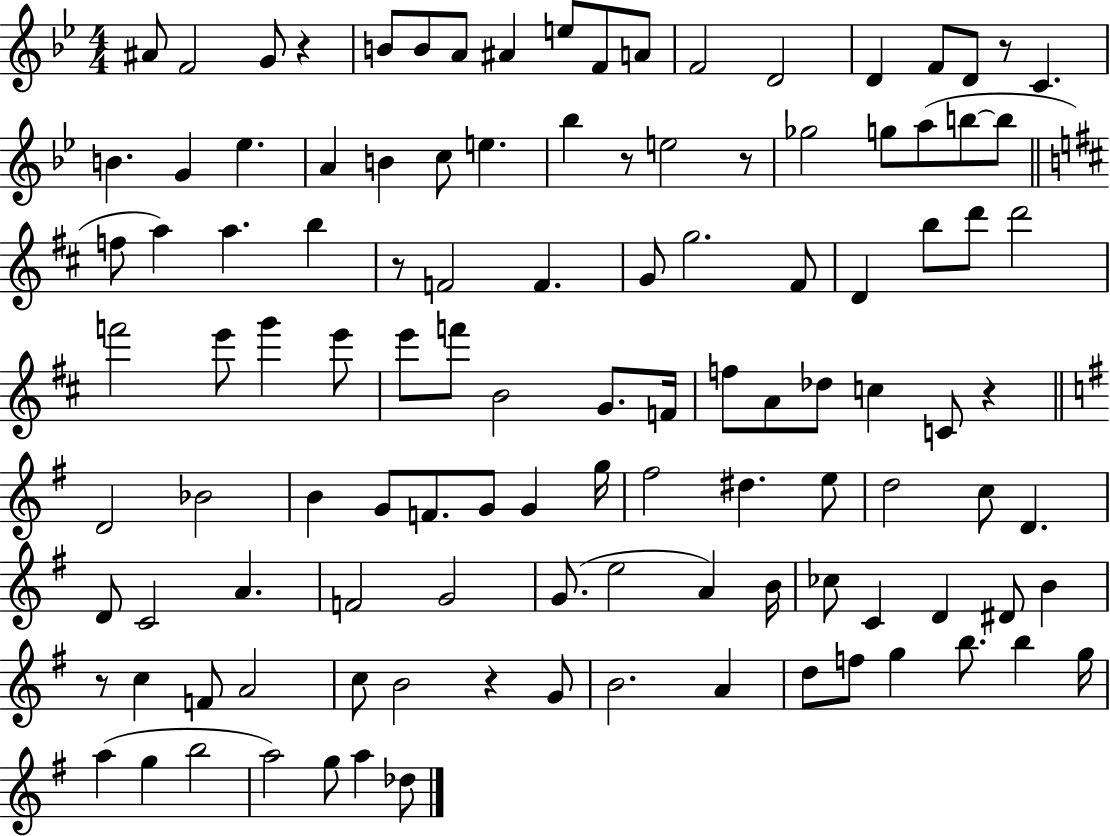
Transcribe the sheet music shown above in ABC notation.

X:1
T:
M:4/4
L:1/8
K:Bb
^A F4 G z2 | =B =B A ^A2 =e F =A | F4 D4 | D2 F D z C3 |
=B3 G2 e3 | A2 =B2 c =e3 | b2 z =e4 z | _g4 =g (a =b- =b ||
K:D
=f a2) a3 b2 | z =F4 =F3 | G g6 F | D2 b d' d'4 |
=f'4 e' g'2 e' | e' =f' B4 G3/2 =F/2 | =f A _d =c2 =C z2 ||
K:G
D4 _B4 | B2 G =F3/2 G G2 g/2 | f4 ^d3 e | d4 c D3 |
D C4 A3 | =F4 G4 | (G3/2 e4 A2) B/2 | _c =C2 D2 ^D B2 |
z c2 =F A4 | c B4 z2 G | B6 A2 | d =f g2 b3/2 b2 g/2 |
(a2 g2 b4 | a4) g a2 _d |]